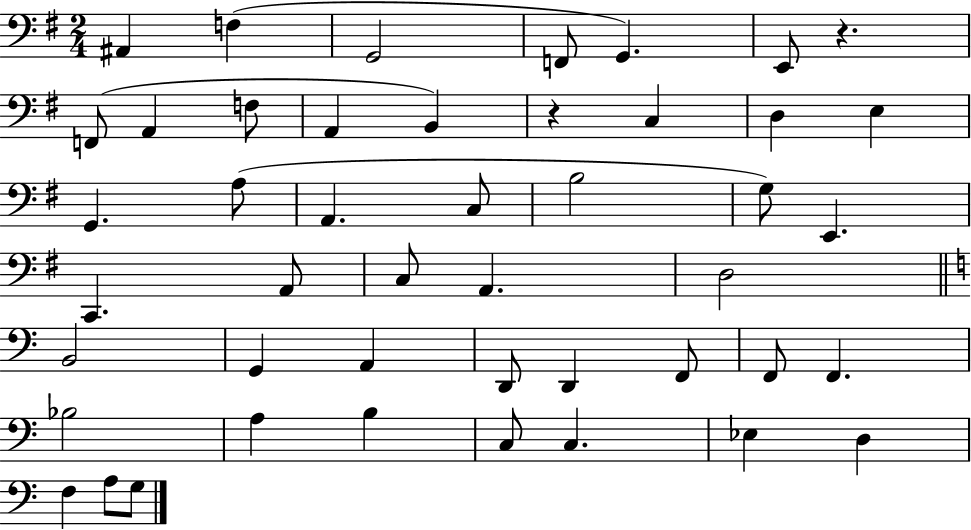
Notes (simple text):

A#2/q F3/q G2/h F2/e G2/q. E2/e R/q. F2/e A2/q F3/e A2/q B2/q R/q C3/q D3/q E3/q G2/q. A3/e A2/q. C3/e B3/h G3/e E2/q. C2/q. A2/e C3/e A2/q. D3/h B2/h G2/q A2/q D2/e D2/q F2/e F2/e F2/q. Bb3/h A3/q B3/q C3/e C3/q. Eb3/q D3/q F3/q A3/e G3/e